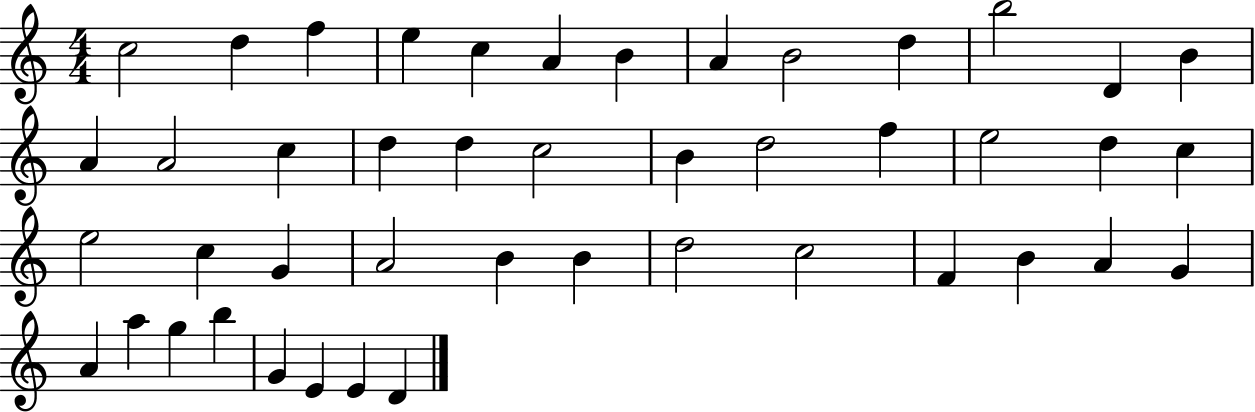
X:1
T:
M:4/4
L:1/8
K:C
c4 d2 f2 | e2 c2 A2 B2 | A2 B4 d2 | b4 D2 B2 |
A2 A4 c2 | d2 d2 c4 | B2 d4 f2 | e4 d2 c2 |
e4 c2 G2 | A4 B2 B2 | d4 c4 | F2 B2 A2 G2 |
A2 a2 g2 b2 | G2 E2 E2 D2 |]